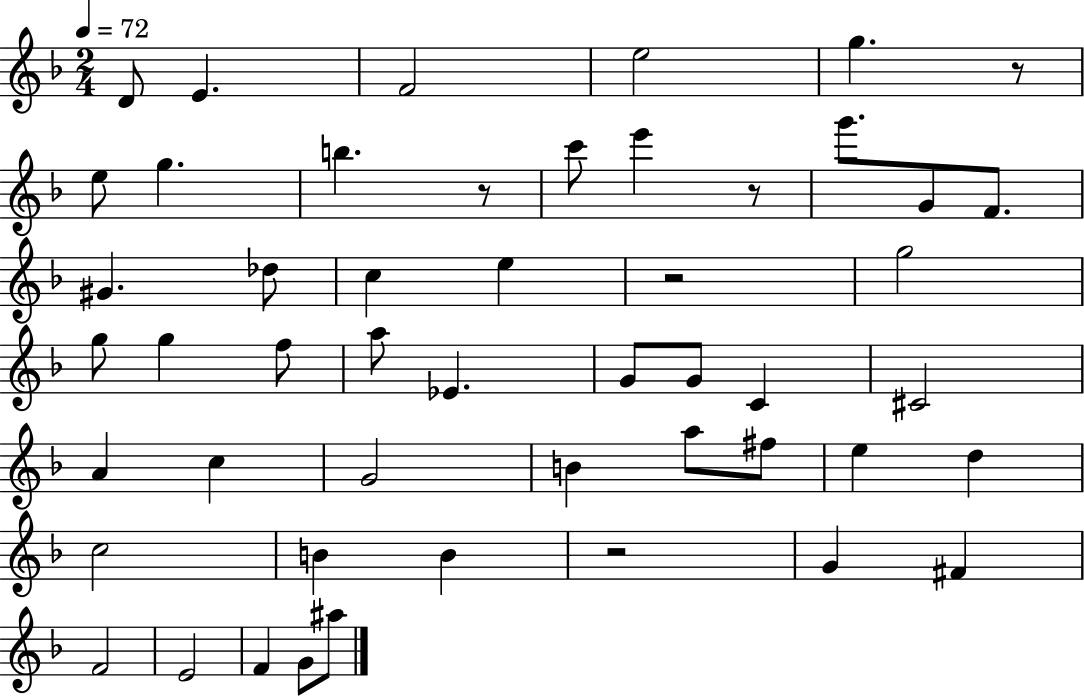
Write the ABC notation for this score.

X:1
T:
M:2/4
L:1/8
Q:1/4=72
K:F
D E3 | F4 | e4 | g3 z |
e g3 | =b3 z | c' e'2 z | g'3/2 G F3/2 |
^G3 _d | c2 e2 | z4 | g4 |
g g2 f | a _E3 | G G C2 | ^C4 |
A2 c2 | G4 | =B2 a ^f | e2 d2 |
c4 | =B2 =B2 | z4 | G2 ^F2 |
F4 | E4 | F2 G ^a |]